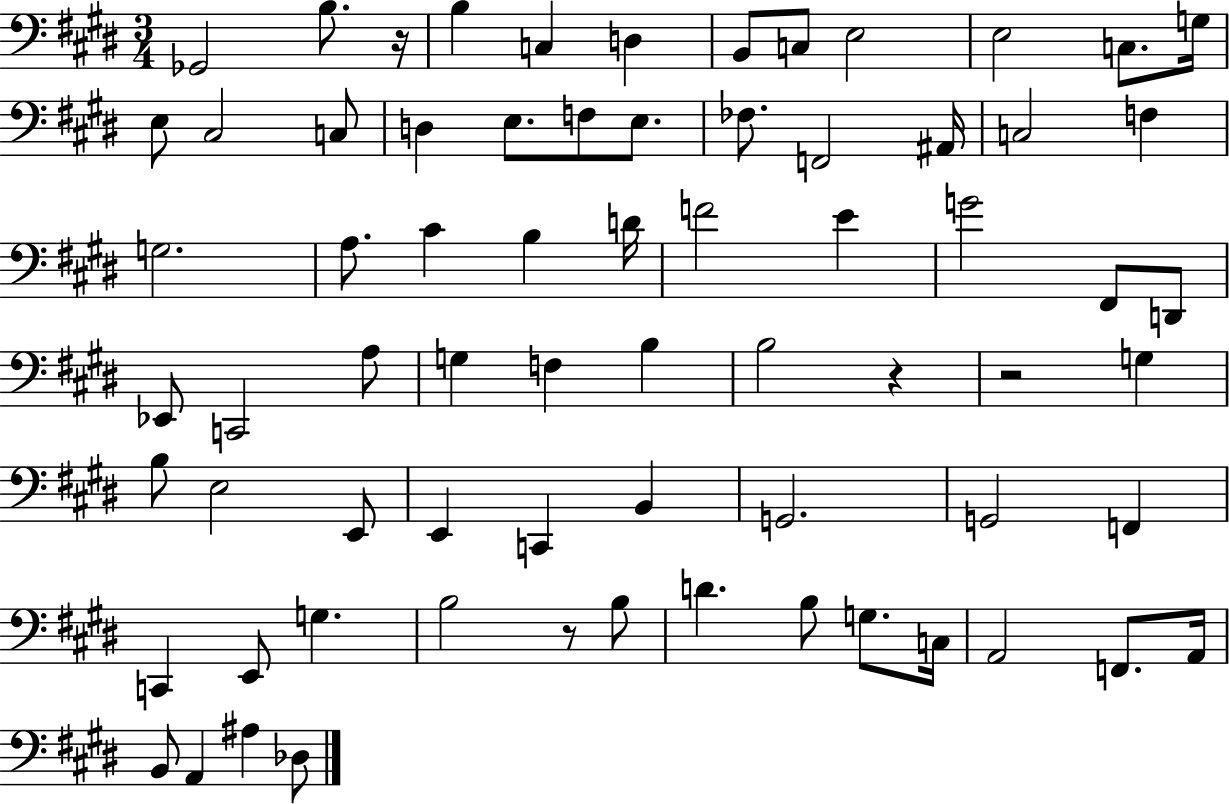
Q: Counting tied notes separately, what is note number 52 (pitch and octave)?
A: E2